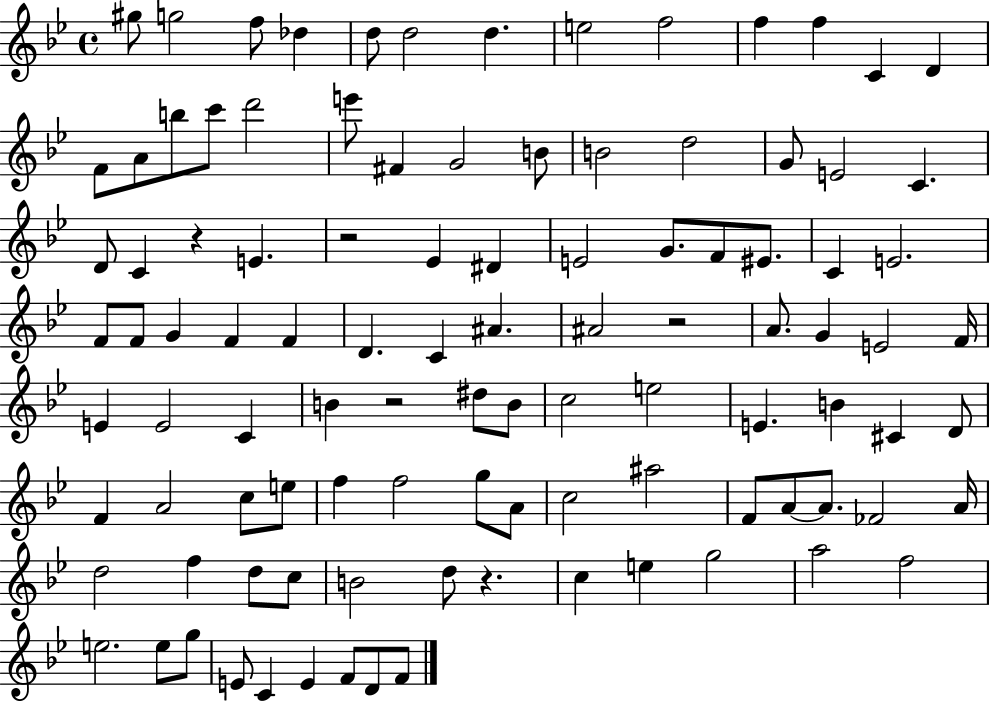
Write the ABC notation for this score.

X:1
T:
M:C
L:1/8
K:Bb
^g =g4 f _d2 | d d4 d3 | =e4 f4 | f2 f2 C2 D2 |
F A =b c' d'4 | =e' ^F2 G4 =B | =B4 d4 | G =E4 C3 |
D C2 z2 =E3 | z4 E2 ^D2 | =E4 G3/2 F ^E3/2 | C2 =E6 |
F F G2 F2 F2 | D3 C2 ^A3 | ^A4 z4 | A3/2 G2 =E4 F/2 |
=E2 =E4 C2 | =B2 z4 ^d =B | c4 =e4 | =E3 =B2 ^C2 D |
F2 A4 c =e | f2 f4 g A | c4 ^a4 | F A- A3/2 _F4 A/2 |
d4 f2 d c | =B4 d z3 | c2 =e2 g4 | a4 f4 |
=e6 =e g | =E C2 =E2 F D F |]